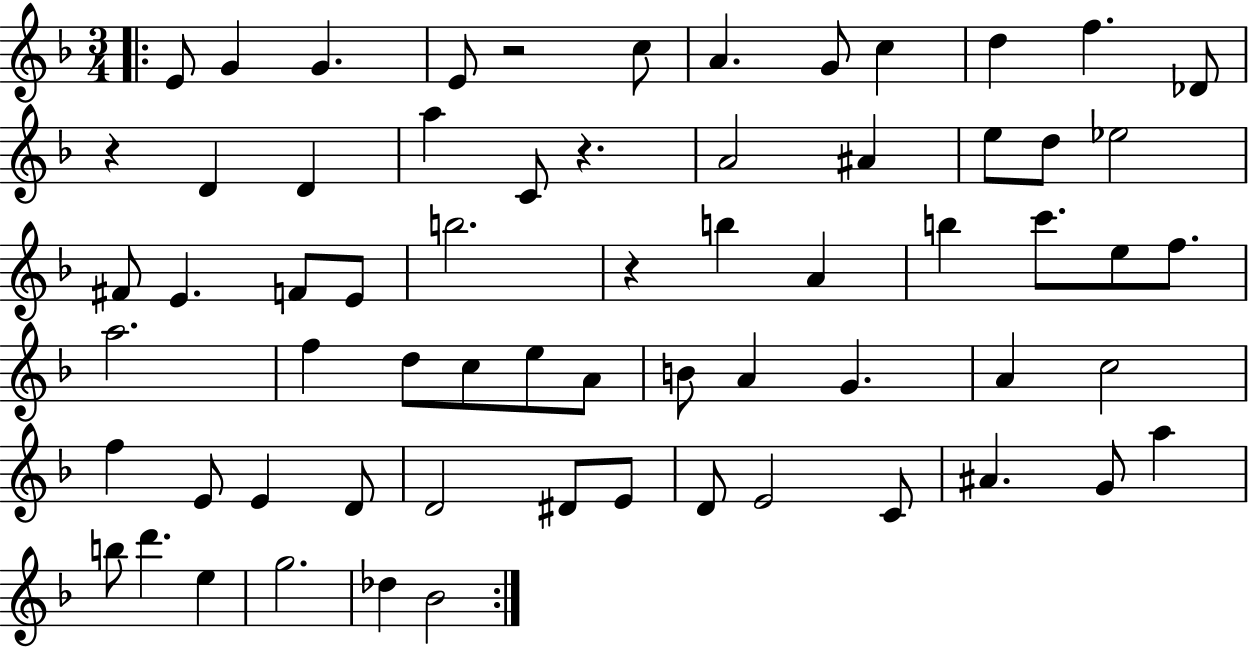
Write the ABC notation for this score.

X:1
T:
M:3/4
L:1/8
K:F
|: E G2 G3 | E z4 c | A3 G c2 | d2 f3 _D |
z2 D2 D2 | a2 C z3 | A4 ^A2 | e d _e4 |
^F E3 =F E | =b6 | z2 =b2 A2 | =b2 c'3/2 e f3/2 |
a6 | f2 d c e A | =B A2 G3 | A2 c4 |
f2 E E2 D | D4 ^D E | D E4 C | ^A3 G =a2 |
=b d'3 e2 | g6 | _d2 B4 :|